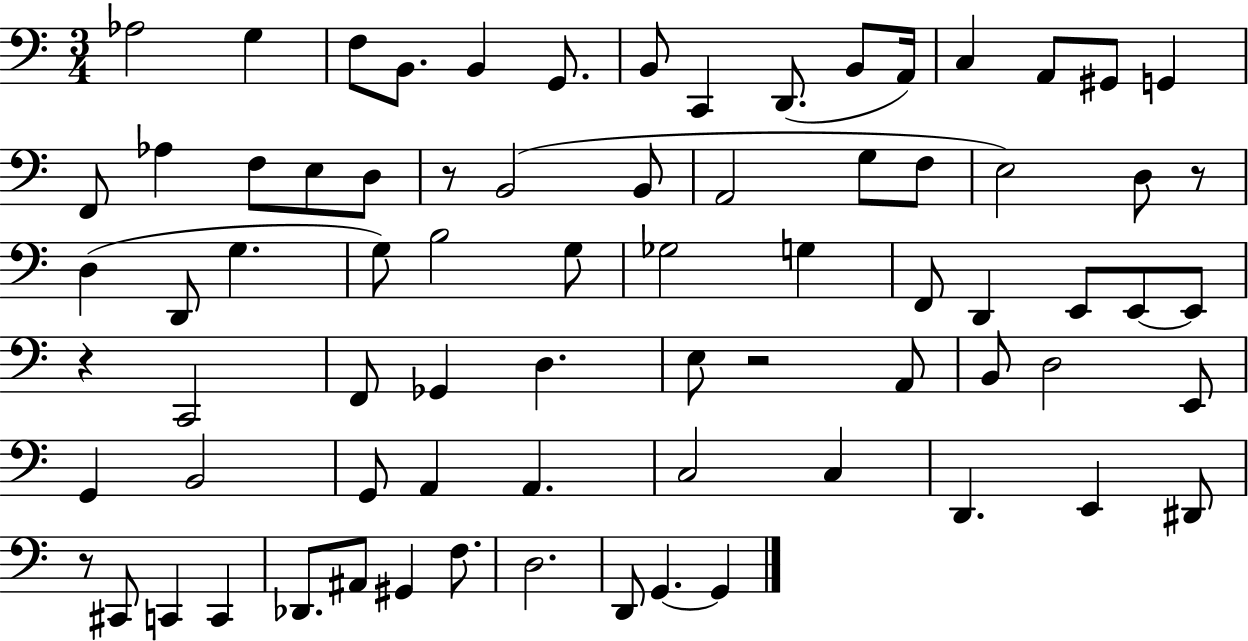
{
  \clef bass
  \numericTimeSignature
  \time 3/4
  \key c \major
  aes2 g4 | f8 b,8. b,4 g,8. | b,8 c,4 d,8.( b,8 a,16) | c4 a,8 gis,8 g,4 | \break f,8 aes4 f8 e8 d8 | r8 b,2( b,8 | a,2 g8 f8 | e2) d8 r8 | \break d4( d,8 g4. | g8) b2 g8 | ges2 g4 | f,8 d,4 e,8 e,8~ e,8 | \break r4 c,2 | f,8 ges,4 d4. | e8 r2 a,8 | b,8 d2 e,8 | \break g,4 b,2 | g,8 a,4 a,4. | c2 c4 | d,4. e,4 dis,8 | \break r8 cis,8 c,4 c,4 | des,8. ais,8 gis,4 f8. | d2. | d,8 g,4.~ g,4 | \break \bar "|."
}